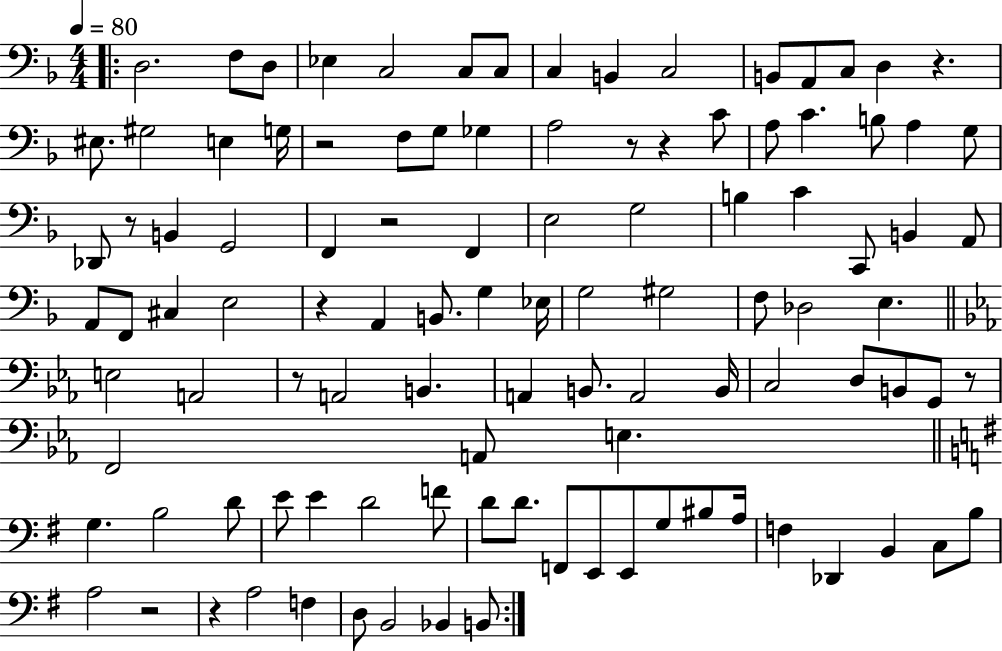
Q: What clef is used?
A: bass